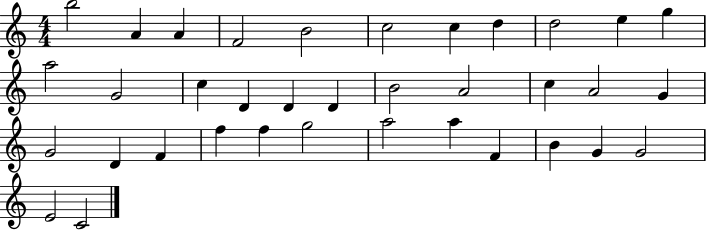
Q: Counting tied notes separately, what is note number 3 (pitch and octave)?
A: A4